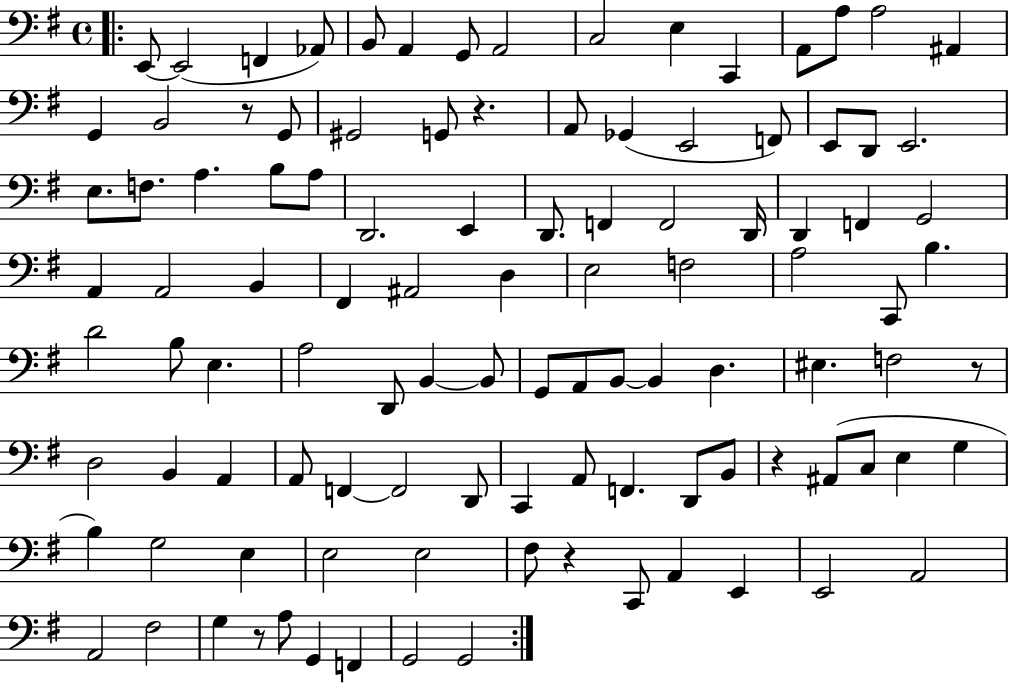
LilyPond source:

{
  \clef bass
  \time 4/4
  \defaultTimeSignature
  \key g \major
  \repeat volta 2 { \bar ".|:" e,8~ e,2( f,4 aes,8) | b,8 a,4 g,8 a,2 | c2 e4 c,4 | a,8 a8 a2 ais,4 | \break g,4 b,2 r8 g,8 | gis,2 g,8 r4. | a,8 ges,4( e,2 f,8) | e,8 d,8 e,2. | \break e8. f8. a4. b8 a8 | d,2. e,4 | d,8. f,4 f,2 d,16 | d,4 f,4 g,2 | \break a,4 a,2 b,4 | fis,4 ais,2 d4 | e2 f2 | a2 c,8 b4. | \break d'2 b8 e4. | a2 d,8 b,4~ b,8 | g,8 a,8 b,8~ b,4 d4. | eis4. f2 r8 | \break d2 b,4 a,4 | a,8 f,4~ f,2 d,8 | c,4 a,8 f,4. d,8 b,8 | r4 ais,8( c8 e4 g4 | \break b4) g2 e4 | e2 e2 | fis8 r4 c,8 a,4 e,4 | e,2 a,2 | \break a,2 fis2 | g4 r8 a8 g,4 f,4 | g,2 g,2 | }
}